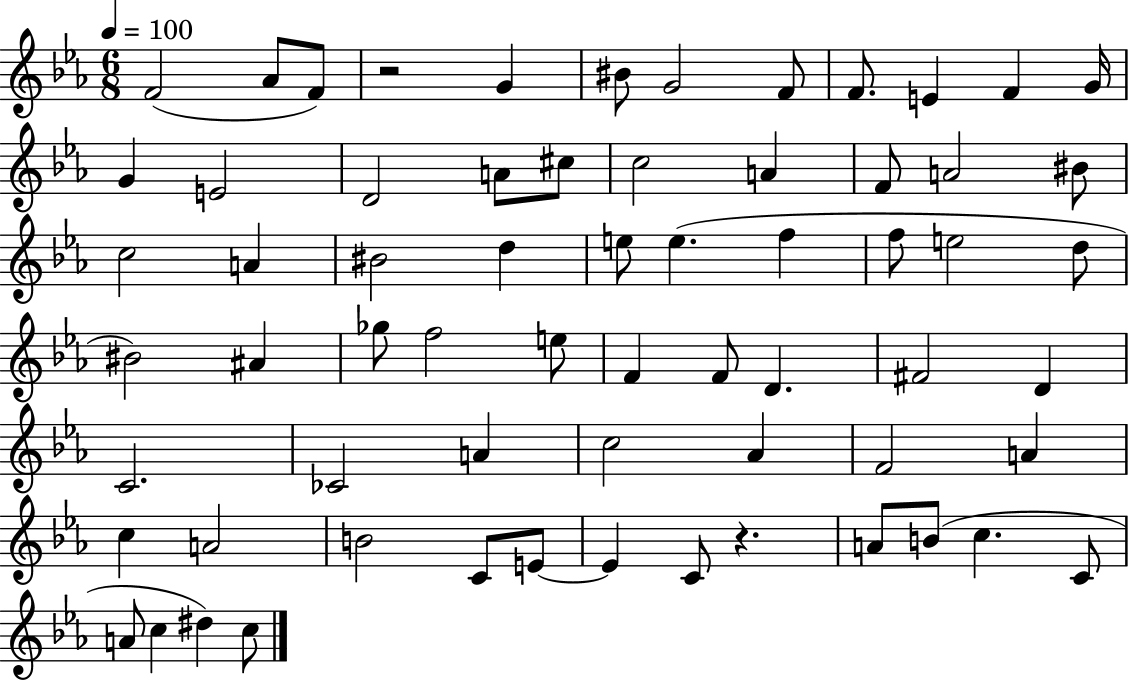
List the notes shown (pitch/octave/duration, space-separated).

F4/h Ab4/e F4/e R/h G4/q B#4/e G4/h F4/e F4/e. E4/q F4/q G4/s G4/q E4/h D4/h A4/e C#5/e C5/h A4/q F4/e A4/h B#4/e C5/h A4/q B#4/h D5/q E5/e E5/q. F5/q F5/e E5/h D5/e B#4/h A#4/q Gb5/e F5/h E5/e F4/q F4/e D4/q. F#4/h D4/q C4/h. Cb4/h A4/q C5/h Ab4/q F4/h A4/q C5/q A4/h B4/h C4/e E4/e E4/q C4/e R/q. A4/e B4/e C5/q. C4/e A4/e C5/q D#5/q C5/e